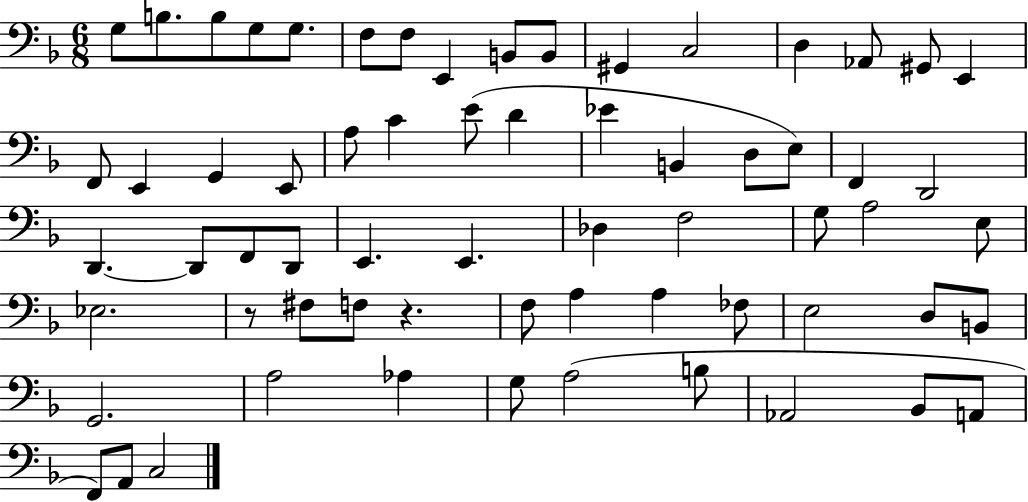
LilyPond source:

{
  \clef bass
  \numericTimeSignature
  \time 6/8
  \key f \major
  g8 b8. b8 g8 g8. | f8 f8 e,4 b,8 b,8 | gis,4 c2 | d4 aes,8 gis,8 e,4 | \break f,8 e,4 g,4 e,8 | a8 c'4 e'8( d'4 | ees'4 b,4 d8 e8) | f,4 d,2 | \break d,4.~ d,8 f,8 d,8 | e,4. e,4. | des4 f2 | g8 a2 e8 | \break ees2. | r8 fis8 f8 r4. | f8 a4 a4 fes8 | e2 d8 b,8 | \break g,2. | a2 aes4 | g8 a2( b8 | aes,2 bes,8 a,8 | \break f,8) a,8 c2 | \bar "|."
}